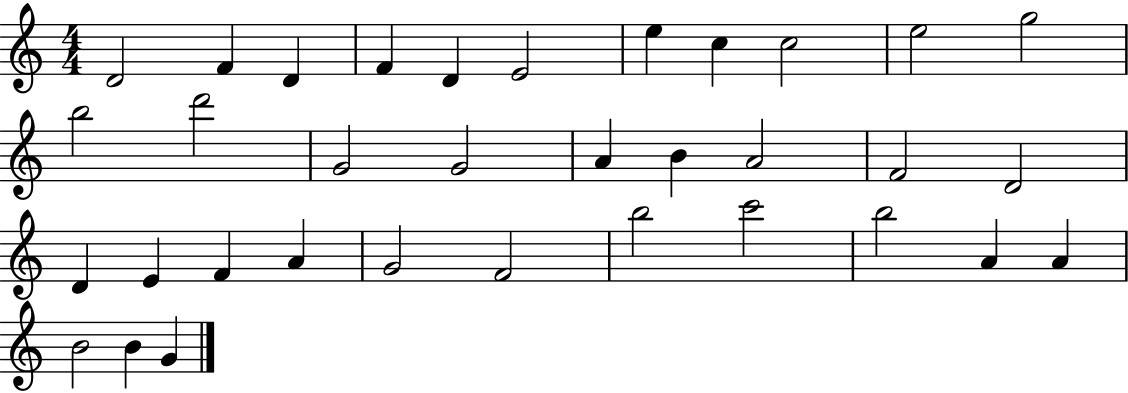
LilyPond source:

{
  \clef treble
  \numericTimeSignature
  \time 4/4
  \key c \major
  d'2 f'4 d'4 | f'4 d'4 e'2 | e''4 c''4 c''2 | e''2 g''2 | \break b''2 d'''2 | g'2 g'2 | a'4 b'4 a'2 | f'2 d'2 | \break d'4 e'4 f'4 a'4 | g'2 f'2 | b''2 c'''2 | b''2 a'4 a'4 | \break b'2 b'4 g'4 | \bar "|."
}